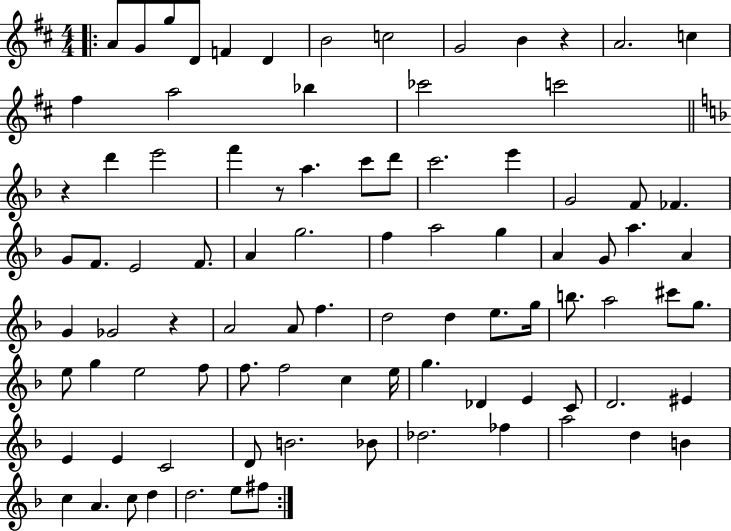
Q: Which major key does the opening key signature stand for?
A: D major